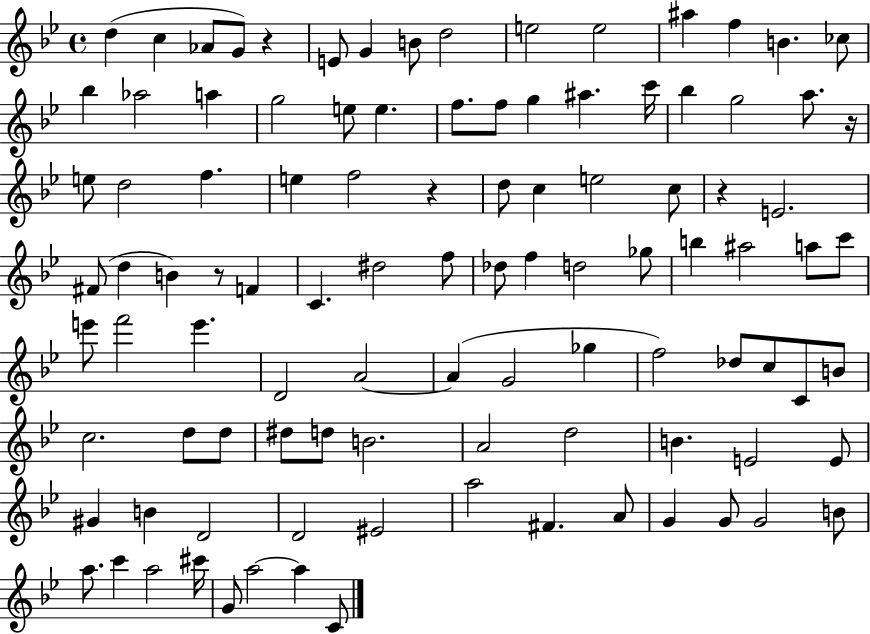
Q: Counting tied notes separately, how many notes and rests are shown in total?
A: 102